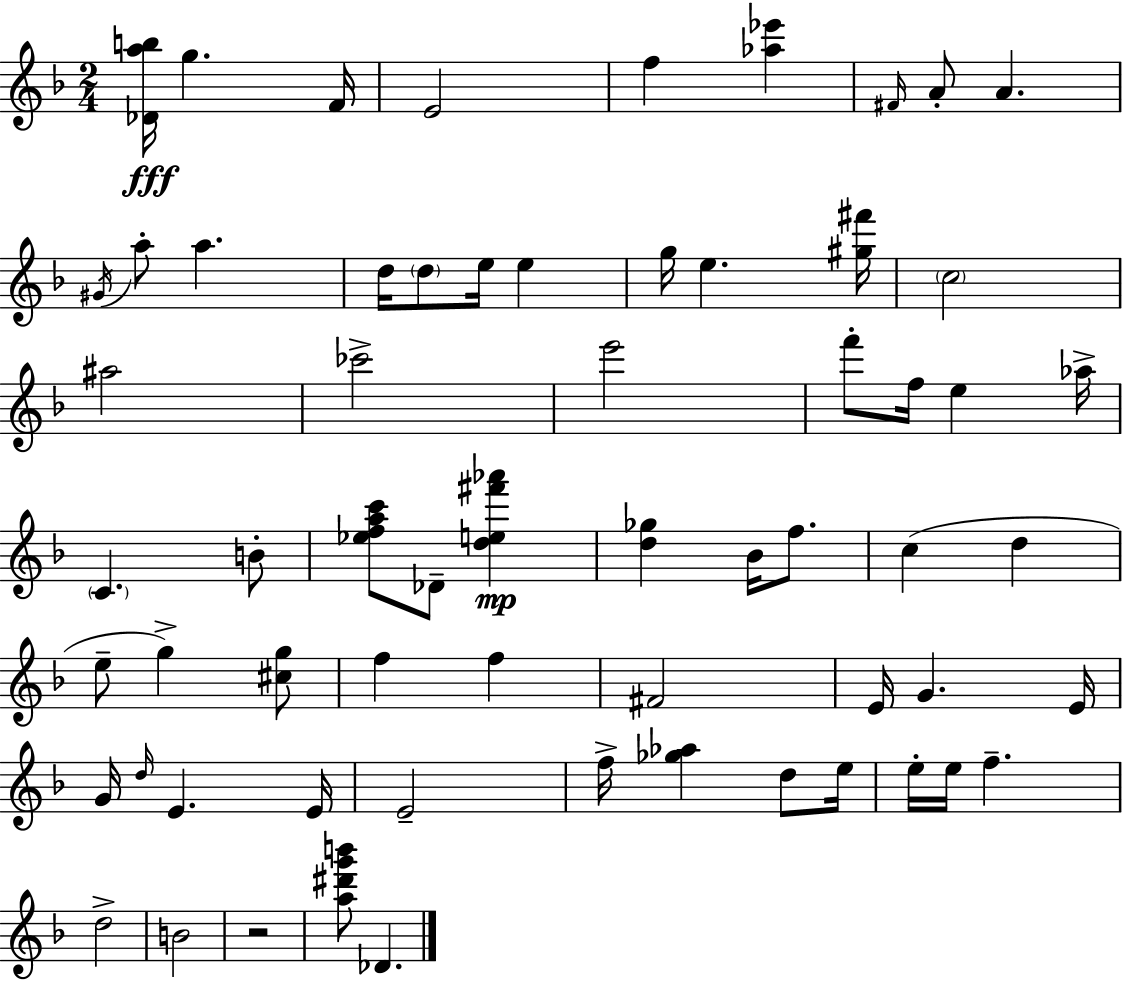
{
  \clef treble
  \numericTimeSignature
  \time 2/4
  \key f \major
  <des' a'' b''>16\fff g''4. f'16 | e'2 | f''4 <aes'' ees'''>4 | \grace { fis'16 } a'8-. a'4. | \break \acciaccatura { gis'16 } a''8-. a''4. | d''16 \parenthesize d''8 e''16 e''4 | g''16 e''4. <gis'' fis'''>16 | \parenthesize c''2 | \break ais''2 | ces'''2-> | e'''2 | f'''8-. f''16 e''4 aes''16-> | \break \parenthesize c'4. b'8-. | <ees'' f'' a'' c'''>8 des'8-- <d'' e'' fis''' aes'''>4\mp | <d'' ges''>4 bes'16 f''8. | c''4( d''4 | \break e''8-- g''4->) <cis'' g''>8 | f''4 f''4 | fis'2 | e'16 g'4. e'16 | \break g'16 \grace { d''16 } e'4. e'16 | e'2-- | f''16-> <ges'' aes''>4 d''8 e''16 | e''16-. e''16 f''4.-- | \break d''2-> | b'2 | r2 | <a'' dis''' g''' b'''>8 des'4. | \break \bar "|."
}